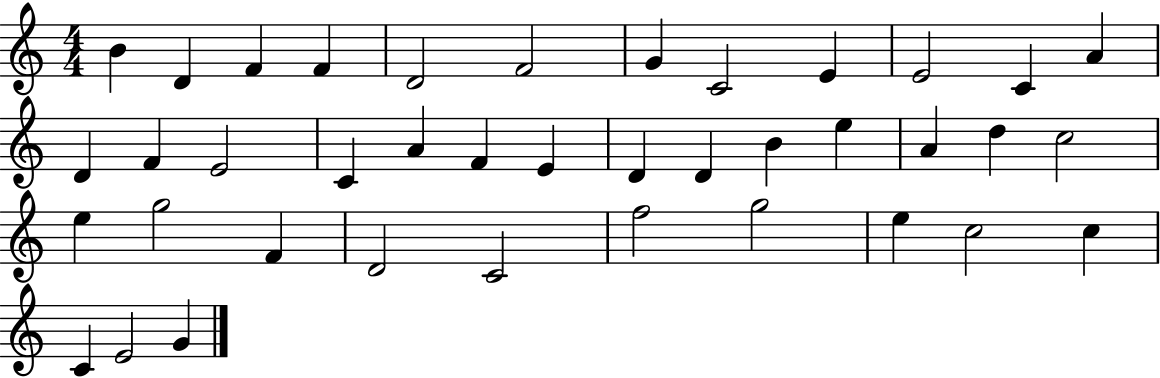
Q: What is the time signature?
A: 4/4